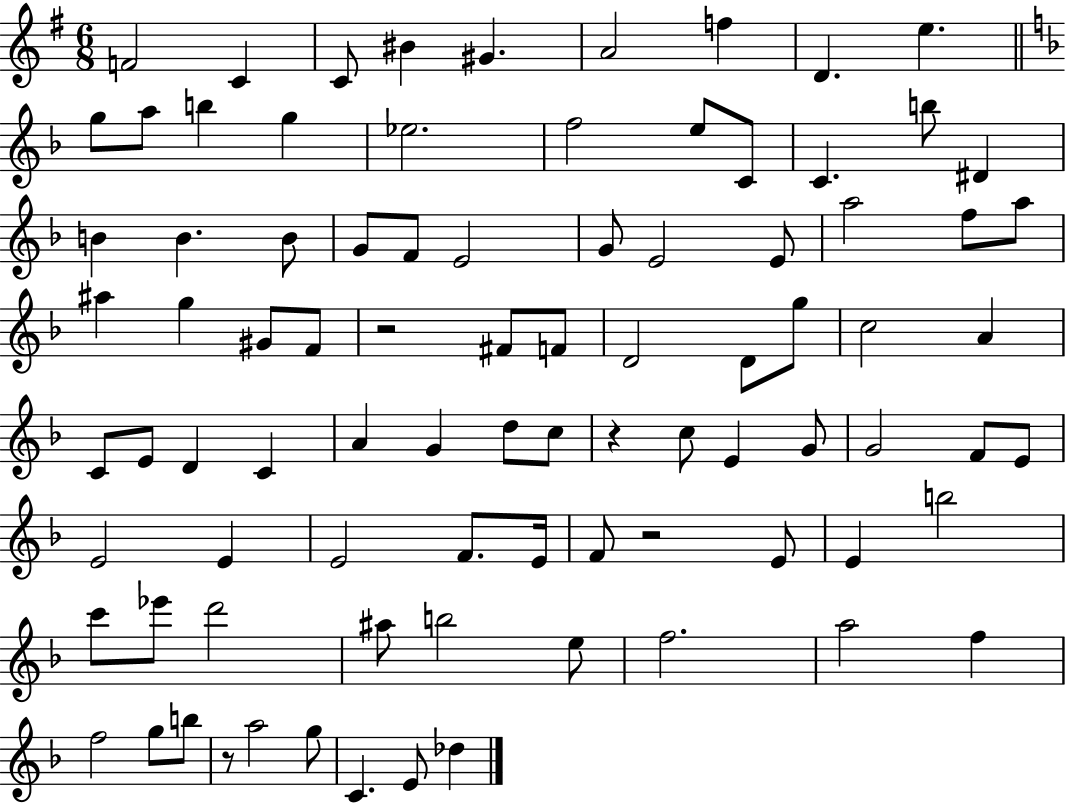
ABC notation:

X:1
T:
M:6/8
L:1/8
K:G
=F4 C2 | C ^B2 ^G3 | A4 =f2 | D3 e3 ||
K:F
g a =b2 g2 | _e6 | f4 e C | C3 =b ^D2 |
=B2 =B3 =B | G F E4 | G E4 E | a4 f a |
^a2 g2 ^G F | z4 ^F =F | D4 D g | c4 A2 |
C E D2 C2 | A2 G2 d c | z2 c E2 G | G4 F E |
E4 E2 | E4 F3/2 E/2 | F z4 E | E2 =b4 |
c' _e' d'4 | ^a =b4 e | f6 | a4 f2 |
f4 g =b | z a4 g | C3 E _d2 |]